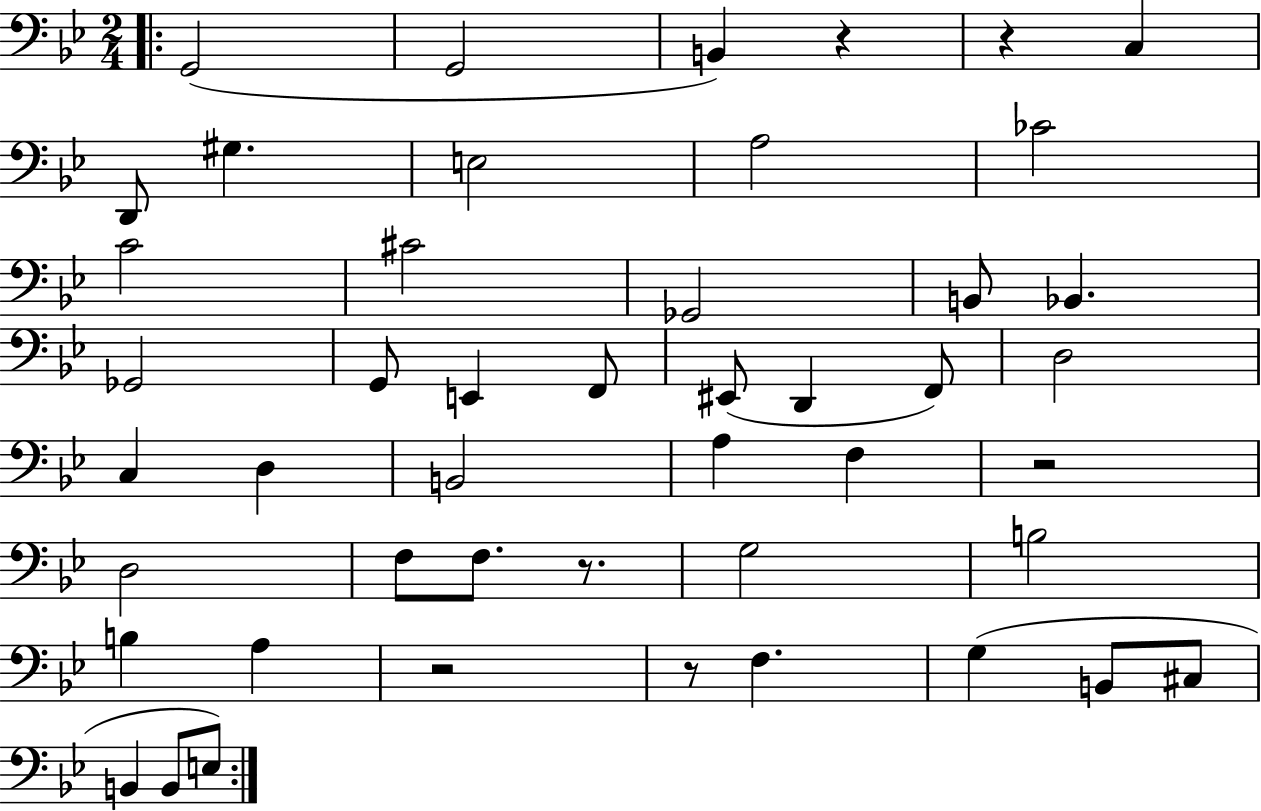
{
  \clef bass
  \numericTimeSignature
  \time 2/4
  \key bes \major
  \repeat volta 2 { \bar ".|:" g,2( | g,2 | b,4) r4 | r4 c4 | \break d,8 gis4. | e2 | a2 | ces'2 | \break c'2 | cis'2 | ges,2 | b,8 bes,4. | \break ges,2 | g,8 e,4 f,8 | eis,8( d,4 f,8) | d2 | \break c4 d4 | b,2 | a4 f4 | r2 | \break d2 | f8 f8. r8. | g2 | b2 | \break b4 a4 | r2 | r8 f4. | g4( b,8 cis8 | \break b,4 b,8 e8) | }
}